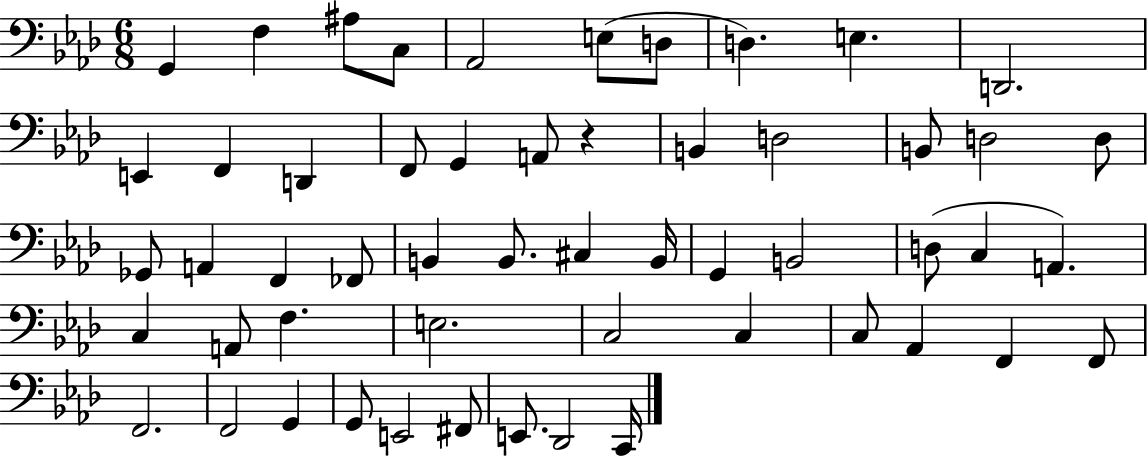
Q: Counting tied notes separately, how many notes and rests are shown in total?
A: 54